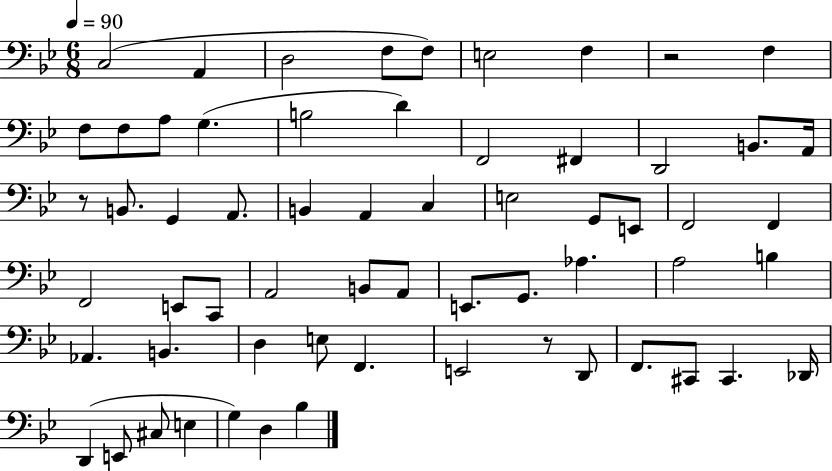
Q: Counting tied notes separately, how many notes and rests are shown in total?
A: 62